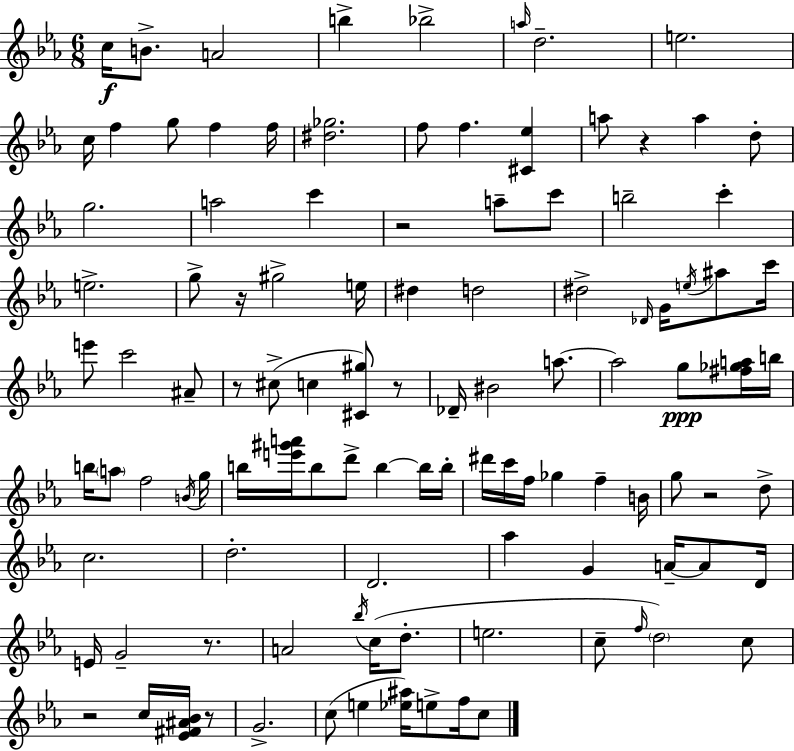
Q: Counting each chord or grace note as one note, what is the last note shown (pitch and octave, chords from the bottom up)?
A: C5